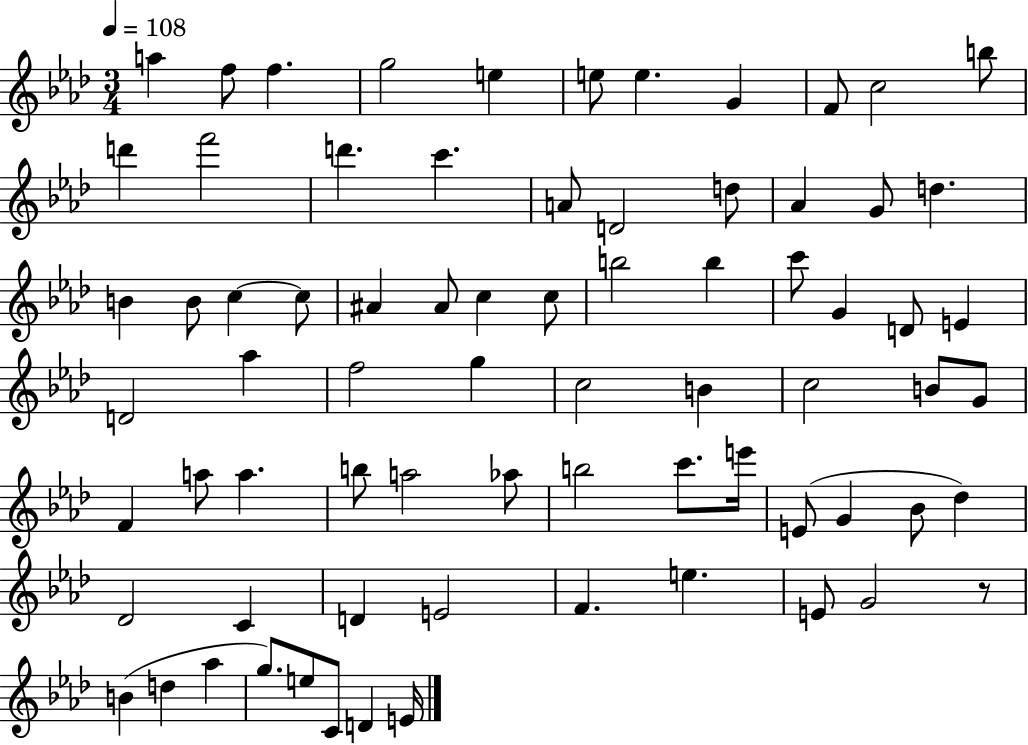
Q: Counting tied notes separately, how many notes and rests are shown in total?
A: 74